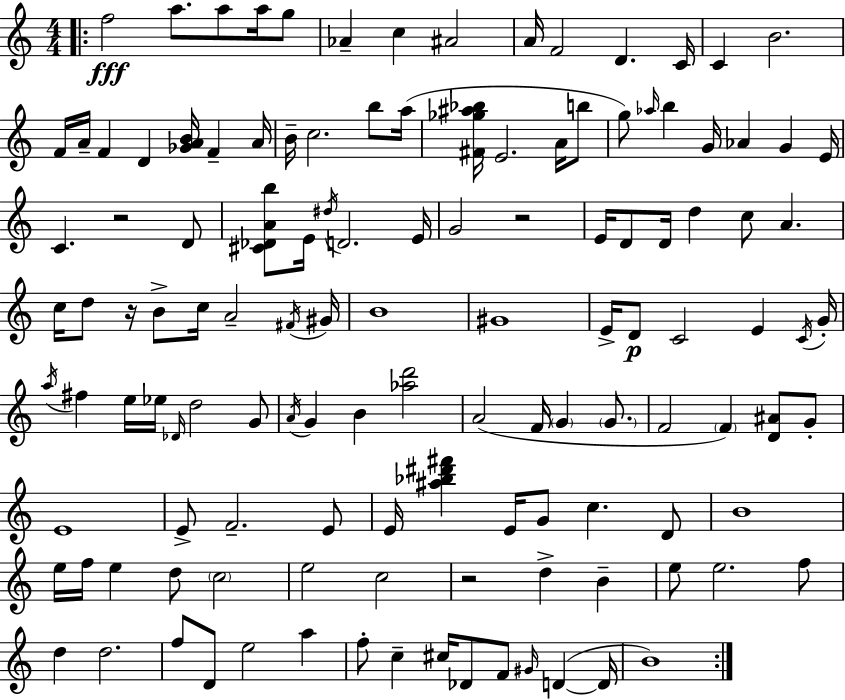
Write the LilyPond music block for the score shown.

{
  \clef treble
  \numericTimeSignature
  \time 4/4
  \key c \major
  \repeat volta 2 { \bar ".|:" f''2\fff a''8. a''8 a''16 g''8 | aes'4-- c''4 ais'2 | a'16 f'2 d'4. c'16 | c'4 b'2. | \break f'16 a'16-- f'4 d'4 <ges' a' b'>16 f'4-- a'16 | b'16-- c''2. b''8 a''16( | <fis' ges'' ais'' bes''>16 e'2. a'16 b''8 | g''8) \grace { aes''16 } b''4 g'16 aes'4 g'4 e'16 | \break c'4. r2 d'8 | <cis' des' a' b''>8 e'16 \acciaccatura { dis''16 } d'2. e'16 | g'2 r2 | e'16 d'8 d'16 d''4 c''8 a'4. | \break c''16 d''8 r16 b'8-> c''16 a'2-- \acciaccatura { fis'16 } gis'16 | b'1 | gis'1 | e'16-> d'8\p c'2 e'4 \acciaccatura { c'16 } g'16-. | \break \acciaccatura { a''16 } fis''4 e''16 ees''16 \grace { des'16 } d''2 g'8 | \acciaccatura { a'16 } g'4 b'4 <aes'' d'''>2 | a'2( f'16 \parenthesize g'4 \parenthesize g'8. | f'2 \parenthesize f'4) <d' ais'>8 g'8-. | \break e'1 | e'8-> f'2.-- e'8 | e'16 <ais'' bes'' dis''' fis'''>4 e'16 g'8 c''4. d'8 | b'1 | \break e''16 f''16 e''4 d''8 \parenthesize c''2 | e''2 c''2 | r2 d''4-> b'4-- | e''8 e''2. f''8 | \break d''4 d''2. | f''8 d'8 e''2 a''4 | f''8-. c''4-- cis''16 des'8 f'8 \grace { gis'16 } d'4~( d'16 | b'1) | \break }
}